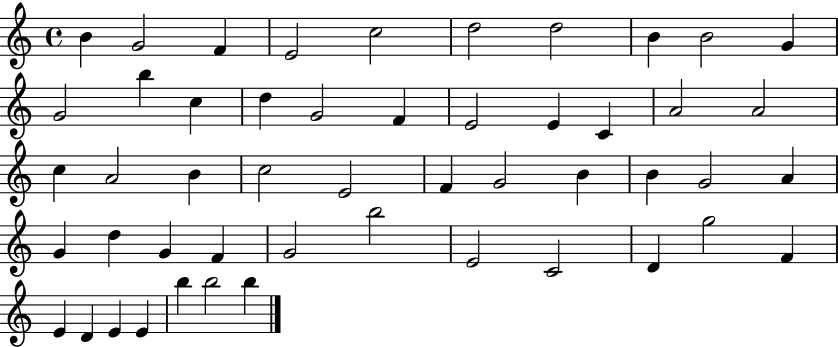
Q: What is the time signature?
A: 4/4